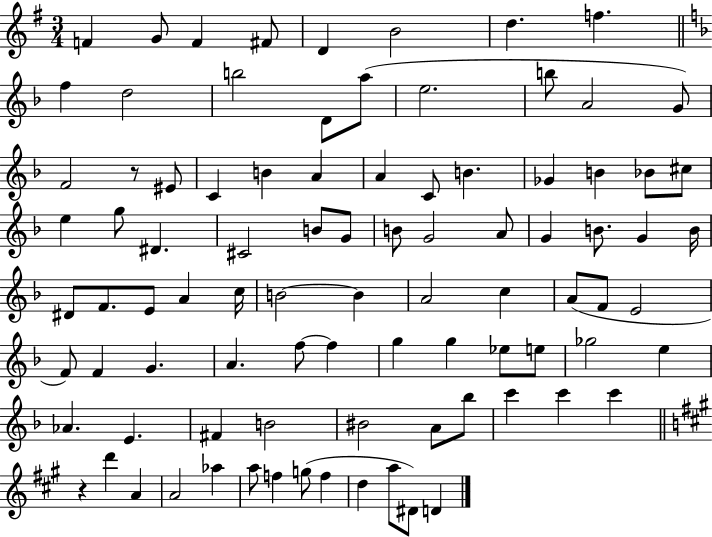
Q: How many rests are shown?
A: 2